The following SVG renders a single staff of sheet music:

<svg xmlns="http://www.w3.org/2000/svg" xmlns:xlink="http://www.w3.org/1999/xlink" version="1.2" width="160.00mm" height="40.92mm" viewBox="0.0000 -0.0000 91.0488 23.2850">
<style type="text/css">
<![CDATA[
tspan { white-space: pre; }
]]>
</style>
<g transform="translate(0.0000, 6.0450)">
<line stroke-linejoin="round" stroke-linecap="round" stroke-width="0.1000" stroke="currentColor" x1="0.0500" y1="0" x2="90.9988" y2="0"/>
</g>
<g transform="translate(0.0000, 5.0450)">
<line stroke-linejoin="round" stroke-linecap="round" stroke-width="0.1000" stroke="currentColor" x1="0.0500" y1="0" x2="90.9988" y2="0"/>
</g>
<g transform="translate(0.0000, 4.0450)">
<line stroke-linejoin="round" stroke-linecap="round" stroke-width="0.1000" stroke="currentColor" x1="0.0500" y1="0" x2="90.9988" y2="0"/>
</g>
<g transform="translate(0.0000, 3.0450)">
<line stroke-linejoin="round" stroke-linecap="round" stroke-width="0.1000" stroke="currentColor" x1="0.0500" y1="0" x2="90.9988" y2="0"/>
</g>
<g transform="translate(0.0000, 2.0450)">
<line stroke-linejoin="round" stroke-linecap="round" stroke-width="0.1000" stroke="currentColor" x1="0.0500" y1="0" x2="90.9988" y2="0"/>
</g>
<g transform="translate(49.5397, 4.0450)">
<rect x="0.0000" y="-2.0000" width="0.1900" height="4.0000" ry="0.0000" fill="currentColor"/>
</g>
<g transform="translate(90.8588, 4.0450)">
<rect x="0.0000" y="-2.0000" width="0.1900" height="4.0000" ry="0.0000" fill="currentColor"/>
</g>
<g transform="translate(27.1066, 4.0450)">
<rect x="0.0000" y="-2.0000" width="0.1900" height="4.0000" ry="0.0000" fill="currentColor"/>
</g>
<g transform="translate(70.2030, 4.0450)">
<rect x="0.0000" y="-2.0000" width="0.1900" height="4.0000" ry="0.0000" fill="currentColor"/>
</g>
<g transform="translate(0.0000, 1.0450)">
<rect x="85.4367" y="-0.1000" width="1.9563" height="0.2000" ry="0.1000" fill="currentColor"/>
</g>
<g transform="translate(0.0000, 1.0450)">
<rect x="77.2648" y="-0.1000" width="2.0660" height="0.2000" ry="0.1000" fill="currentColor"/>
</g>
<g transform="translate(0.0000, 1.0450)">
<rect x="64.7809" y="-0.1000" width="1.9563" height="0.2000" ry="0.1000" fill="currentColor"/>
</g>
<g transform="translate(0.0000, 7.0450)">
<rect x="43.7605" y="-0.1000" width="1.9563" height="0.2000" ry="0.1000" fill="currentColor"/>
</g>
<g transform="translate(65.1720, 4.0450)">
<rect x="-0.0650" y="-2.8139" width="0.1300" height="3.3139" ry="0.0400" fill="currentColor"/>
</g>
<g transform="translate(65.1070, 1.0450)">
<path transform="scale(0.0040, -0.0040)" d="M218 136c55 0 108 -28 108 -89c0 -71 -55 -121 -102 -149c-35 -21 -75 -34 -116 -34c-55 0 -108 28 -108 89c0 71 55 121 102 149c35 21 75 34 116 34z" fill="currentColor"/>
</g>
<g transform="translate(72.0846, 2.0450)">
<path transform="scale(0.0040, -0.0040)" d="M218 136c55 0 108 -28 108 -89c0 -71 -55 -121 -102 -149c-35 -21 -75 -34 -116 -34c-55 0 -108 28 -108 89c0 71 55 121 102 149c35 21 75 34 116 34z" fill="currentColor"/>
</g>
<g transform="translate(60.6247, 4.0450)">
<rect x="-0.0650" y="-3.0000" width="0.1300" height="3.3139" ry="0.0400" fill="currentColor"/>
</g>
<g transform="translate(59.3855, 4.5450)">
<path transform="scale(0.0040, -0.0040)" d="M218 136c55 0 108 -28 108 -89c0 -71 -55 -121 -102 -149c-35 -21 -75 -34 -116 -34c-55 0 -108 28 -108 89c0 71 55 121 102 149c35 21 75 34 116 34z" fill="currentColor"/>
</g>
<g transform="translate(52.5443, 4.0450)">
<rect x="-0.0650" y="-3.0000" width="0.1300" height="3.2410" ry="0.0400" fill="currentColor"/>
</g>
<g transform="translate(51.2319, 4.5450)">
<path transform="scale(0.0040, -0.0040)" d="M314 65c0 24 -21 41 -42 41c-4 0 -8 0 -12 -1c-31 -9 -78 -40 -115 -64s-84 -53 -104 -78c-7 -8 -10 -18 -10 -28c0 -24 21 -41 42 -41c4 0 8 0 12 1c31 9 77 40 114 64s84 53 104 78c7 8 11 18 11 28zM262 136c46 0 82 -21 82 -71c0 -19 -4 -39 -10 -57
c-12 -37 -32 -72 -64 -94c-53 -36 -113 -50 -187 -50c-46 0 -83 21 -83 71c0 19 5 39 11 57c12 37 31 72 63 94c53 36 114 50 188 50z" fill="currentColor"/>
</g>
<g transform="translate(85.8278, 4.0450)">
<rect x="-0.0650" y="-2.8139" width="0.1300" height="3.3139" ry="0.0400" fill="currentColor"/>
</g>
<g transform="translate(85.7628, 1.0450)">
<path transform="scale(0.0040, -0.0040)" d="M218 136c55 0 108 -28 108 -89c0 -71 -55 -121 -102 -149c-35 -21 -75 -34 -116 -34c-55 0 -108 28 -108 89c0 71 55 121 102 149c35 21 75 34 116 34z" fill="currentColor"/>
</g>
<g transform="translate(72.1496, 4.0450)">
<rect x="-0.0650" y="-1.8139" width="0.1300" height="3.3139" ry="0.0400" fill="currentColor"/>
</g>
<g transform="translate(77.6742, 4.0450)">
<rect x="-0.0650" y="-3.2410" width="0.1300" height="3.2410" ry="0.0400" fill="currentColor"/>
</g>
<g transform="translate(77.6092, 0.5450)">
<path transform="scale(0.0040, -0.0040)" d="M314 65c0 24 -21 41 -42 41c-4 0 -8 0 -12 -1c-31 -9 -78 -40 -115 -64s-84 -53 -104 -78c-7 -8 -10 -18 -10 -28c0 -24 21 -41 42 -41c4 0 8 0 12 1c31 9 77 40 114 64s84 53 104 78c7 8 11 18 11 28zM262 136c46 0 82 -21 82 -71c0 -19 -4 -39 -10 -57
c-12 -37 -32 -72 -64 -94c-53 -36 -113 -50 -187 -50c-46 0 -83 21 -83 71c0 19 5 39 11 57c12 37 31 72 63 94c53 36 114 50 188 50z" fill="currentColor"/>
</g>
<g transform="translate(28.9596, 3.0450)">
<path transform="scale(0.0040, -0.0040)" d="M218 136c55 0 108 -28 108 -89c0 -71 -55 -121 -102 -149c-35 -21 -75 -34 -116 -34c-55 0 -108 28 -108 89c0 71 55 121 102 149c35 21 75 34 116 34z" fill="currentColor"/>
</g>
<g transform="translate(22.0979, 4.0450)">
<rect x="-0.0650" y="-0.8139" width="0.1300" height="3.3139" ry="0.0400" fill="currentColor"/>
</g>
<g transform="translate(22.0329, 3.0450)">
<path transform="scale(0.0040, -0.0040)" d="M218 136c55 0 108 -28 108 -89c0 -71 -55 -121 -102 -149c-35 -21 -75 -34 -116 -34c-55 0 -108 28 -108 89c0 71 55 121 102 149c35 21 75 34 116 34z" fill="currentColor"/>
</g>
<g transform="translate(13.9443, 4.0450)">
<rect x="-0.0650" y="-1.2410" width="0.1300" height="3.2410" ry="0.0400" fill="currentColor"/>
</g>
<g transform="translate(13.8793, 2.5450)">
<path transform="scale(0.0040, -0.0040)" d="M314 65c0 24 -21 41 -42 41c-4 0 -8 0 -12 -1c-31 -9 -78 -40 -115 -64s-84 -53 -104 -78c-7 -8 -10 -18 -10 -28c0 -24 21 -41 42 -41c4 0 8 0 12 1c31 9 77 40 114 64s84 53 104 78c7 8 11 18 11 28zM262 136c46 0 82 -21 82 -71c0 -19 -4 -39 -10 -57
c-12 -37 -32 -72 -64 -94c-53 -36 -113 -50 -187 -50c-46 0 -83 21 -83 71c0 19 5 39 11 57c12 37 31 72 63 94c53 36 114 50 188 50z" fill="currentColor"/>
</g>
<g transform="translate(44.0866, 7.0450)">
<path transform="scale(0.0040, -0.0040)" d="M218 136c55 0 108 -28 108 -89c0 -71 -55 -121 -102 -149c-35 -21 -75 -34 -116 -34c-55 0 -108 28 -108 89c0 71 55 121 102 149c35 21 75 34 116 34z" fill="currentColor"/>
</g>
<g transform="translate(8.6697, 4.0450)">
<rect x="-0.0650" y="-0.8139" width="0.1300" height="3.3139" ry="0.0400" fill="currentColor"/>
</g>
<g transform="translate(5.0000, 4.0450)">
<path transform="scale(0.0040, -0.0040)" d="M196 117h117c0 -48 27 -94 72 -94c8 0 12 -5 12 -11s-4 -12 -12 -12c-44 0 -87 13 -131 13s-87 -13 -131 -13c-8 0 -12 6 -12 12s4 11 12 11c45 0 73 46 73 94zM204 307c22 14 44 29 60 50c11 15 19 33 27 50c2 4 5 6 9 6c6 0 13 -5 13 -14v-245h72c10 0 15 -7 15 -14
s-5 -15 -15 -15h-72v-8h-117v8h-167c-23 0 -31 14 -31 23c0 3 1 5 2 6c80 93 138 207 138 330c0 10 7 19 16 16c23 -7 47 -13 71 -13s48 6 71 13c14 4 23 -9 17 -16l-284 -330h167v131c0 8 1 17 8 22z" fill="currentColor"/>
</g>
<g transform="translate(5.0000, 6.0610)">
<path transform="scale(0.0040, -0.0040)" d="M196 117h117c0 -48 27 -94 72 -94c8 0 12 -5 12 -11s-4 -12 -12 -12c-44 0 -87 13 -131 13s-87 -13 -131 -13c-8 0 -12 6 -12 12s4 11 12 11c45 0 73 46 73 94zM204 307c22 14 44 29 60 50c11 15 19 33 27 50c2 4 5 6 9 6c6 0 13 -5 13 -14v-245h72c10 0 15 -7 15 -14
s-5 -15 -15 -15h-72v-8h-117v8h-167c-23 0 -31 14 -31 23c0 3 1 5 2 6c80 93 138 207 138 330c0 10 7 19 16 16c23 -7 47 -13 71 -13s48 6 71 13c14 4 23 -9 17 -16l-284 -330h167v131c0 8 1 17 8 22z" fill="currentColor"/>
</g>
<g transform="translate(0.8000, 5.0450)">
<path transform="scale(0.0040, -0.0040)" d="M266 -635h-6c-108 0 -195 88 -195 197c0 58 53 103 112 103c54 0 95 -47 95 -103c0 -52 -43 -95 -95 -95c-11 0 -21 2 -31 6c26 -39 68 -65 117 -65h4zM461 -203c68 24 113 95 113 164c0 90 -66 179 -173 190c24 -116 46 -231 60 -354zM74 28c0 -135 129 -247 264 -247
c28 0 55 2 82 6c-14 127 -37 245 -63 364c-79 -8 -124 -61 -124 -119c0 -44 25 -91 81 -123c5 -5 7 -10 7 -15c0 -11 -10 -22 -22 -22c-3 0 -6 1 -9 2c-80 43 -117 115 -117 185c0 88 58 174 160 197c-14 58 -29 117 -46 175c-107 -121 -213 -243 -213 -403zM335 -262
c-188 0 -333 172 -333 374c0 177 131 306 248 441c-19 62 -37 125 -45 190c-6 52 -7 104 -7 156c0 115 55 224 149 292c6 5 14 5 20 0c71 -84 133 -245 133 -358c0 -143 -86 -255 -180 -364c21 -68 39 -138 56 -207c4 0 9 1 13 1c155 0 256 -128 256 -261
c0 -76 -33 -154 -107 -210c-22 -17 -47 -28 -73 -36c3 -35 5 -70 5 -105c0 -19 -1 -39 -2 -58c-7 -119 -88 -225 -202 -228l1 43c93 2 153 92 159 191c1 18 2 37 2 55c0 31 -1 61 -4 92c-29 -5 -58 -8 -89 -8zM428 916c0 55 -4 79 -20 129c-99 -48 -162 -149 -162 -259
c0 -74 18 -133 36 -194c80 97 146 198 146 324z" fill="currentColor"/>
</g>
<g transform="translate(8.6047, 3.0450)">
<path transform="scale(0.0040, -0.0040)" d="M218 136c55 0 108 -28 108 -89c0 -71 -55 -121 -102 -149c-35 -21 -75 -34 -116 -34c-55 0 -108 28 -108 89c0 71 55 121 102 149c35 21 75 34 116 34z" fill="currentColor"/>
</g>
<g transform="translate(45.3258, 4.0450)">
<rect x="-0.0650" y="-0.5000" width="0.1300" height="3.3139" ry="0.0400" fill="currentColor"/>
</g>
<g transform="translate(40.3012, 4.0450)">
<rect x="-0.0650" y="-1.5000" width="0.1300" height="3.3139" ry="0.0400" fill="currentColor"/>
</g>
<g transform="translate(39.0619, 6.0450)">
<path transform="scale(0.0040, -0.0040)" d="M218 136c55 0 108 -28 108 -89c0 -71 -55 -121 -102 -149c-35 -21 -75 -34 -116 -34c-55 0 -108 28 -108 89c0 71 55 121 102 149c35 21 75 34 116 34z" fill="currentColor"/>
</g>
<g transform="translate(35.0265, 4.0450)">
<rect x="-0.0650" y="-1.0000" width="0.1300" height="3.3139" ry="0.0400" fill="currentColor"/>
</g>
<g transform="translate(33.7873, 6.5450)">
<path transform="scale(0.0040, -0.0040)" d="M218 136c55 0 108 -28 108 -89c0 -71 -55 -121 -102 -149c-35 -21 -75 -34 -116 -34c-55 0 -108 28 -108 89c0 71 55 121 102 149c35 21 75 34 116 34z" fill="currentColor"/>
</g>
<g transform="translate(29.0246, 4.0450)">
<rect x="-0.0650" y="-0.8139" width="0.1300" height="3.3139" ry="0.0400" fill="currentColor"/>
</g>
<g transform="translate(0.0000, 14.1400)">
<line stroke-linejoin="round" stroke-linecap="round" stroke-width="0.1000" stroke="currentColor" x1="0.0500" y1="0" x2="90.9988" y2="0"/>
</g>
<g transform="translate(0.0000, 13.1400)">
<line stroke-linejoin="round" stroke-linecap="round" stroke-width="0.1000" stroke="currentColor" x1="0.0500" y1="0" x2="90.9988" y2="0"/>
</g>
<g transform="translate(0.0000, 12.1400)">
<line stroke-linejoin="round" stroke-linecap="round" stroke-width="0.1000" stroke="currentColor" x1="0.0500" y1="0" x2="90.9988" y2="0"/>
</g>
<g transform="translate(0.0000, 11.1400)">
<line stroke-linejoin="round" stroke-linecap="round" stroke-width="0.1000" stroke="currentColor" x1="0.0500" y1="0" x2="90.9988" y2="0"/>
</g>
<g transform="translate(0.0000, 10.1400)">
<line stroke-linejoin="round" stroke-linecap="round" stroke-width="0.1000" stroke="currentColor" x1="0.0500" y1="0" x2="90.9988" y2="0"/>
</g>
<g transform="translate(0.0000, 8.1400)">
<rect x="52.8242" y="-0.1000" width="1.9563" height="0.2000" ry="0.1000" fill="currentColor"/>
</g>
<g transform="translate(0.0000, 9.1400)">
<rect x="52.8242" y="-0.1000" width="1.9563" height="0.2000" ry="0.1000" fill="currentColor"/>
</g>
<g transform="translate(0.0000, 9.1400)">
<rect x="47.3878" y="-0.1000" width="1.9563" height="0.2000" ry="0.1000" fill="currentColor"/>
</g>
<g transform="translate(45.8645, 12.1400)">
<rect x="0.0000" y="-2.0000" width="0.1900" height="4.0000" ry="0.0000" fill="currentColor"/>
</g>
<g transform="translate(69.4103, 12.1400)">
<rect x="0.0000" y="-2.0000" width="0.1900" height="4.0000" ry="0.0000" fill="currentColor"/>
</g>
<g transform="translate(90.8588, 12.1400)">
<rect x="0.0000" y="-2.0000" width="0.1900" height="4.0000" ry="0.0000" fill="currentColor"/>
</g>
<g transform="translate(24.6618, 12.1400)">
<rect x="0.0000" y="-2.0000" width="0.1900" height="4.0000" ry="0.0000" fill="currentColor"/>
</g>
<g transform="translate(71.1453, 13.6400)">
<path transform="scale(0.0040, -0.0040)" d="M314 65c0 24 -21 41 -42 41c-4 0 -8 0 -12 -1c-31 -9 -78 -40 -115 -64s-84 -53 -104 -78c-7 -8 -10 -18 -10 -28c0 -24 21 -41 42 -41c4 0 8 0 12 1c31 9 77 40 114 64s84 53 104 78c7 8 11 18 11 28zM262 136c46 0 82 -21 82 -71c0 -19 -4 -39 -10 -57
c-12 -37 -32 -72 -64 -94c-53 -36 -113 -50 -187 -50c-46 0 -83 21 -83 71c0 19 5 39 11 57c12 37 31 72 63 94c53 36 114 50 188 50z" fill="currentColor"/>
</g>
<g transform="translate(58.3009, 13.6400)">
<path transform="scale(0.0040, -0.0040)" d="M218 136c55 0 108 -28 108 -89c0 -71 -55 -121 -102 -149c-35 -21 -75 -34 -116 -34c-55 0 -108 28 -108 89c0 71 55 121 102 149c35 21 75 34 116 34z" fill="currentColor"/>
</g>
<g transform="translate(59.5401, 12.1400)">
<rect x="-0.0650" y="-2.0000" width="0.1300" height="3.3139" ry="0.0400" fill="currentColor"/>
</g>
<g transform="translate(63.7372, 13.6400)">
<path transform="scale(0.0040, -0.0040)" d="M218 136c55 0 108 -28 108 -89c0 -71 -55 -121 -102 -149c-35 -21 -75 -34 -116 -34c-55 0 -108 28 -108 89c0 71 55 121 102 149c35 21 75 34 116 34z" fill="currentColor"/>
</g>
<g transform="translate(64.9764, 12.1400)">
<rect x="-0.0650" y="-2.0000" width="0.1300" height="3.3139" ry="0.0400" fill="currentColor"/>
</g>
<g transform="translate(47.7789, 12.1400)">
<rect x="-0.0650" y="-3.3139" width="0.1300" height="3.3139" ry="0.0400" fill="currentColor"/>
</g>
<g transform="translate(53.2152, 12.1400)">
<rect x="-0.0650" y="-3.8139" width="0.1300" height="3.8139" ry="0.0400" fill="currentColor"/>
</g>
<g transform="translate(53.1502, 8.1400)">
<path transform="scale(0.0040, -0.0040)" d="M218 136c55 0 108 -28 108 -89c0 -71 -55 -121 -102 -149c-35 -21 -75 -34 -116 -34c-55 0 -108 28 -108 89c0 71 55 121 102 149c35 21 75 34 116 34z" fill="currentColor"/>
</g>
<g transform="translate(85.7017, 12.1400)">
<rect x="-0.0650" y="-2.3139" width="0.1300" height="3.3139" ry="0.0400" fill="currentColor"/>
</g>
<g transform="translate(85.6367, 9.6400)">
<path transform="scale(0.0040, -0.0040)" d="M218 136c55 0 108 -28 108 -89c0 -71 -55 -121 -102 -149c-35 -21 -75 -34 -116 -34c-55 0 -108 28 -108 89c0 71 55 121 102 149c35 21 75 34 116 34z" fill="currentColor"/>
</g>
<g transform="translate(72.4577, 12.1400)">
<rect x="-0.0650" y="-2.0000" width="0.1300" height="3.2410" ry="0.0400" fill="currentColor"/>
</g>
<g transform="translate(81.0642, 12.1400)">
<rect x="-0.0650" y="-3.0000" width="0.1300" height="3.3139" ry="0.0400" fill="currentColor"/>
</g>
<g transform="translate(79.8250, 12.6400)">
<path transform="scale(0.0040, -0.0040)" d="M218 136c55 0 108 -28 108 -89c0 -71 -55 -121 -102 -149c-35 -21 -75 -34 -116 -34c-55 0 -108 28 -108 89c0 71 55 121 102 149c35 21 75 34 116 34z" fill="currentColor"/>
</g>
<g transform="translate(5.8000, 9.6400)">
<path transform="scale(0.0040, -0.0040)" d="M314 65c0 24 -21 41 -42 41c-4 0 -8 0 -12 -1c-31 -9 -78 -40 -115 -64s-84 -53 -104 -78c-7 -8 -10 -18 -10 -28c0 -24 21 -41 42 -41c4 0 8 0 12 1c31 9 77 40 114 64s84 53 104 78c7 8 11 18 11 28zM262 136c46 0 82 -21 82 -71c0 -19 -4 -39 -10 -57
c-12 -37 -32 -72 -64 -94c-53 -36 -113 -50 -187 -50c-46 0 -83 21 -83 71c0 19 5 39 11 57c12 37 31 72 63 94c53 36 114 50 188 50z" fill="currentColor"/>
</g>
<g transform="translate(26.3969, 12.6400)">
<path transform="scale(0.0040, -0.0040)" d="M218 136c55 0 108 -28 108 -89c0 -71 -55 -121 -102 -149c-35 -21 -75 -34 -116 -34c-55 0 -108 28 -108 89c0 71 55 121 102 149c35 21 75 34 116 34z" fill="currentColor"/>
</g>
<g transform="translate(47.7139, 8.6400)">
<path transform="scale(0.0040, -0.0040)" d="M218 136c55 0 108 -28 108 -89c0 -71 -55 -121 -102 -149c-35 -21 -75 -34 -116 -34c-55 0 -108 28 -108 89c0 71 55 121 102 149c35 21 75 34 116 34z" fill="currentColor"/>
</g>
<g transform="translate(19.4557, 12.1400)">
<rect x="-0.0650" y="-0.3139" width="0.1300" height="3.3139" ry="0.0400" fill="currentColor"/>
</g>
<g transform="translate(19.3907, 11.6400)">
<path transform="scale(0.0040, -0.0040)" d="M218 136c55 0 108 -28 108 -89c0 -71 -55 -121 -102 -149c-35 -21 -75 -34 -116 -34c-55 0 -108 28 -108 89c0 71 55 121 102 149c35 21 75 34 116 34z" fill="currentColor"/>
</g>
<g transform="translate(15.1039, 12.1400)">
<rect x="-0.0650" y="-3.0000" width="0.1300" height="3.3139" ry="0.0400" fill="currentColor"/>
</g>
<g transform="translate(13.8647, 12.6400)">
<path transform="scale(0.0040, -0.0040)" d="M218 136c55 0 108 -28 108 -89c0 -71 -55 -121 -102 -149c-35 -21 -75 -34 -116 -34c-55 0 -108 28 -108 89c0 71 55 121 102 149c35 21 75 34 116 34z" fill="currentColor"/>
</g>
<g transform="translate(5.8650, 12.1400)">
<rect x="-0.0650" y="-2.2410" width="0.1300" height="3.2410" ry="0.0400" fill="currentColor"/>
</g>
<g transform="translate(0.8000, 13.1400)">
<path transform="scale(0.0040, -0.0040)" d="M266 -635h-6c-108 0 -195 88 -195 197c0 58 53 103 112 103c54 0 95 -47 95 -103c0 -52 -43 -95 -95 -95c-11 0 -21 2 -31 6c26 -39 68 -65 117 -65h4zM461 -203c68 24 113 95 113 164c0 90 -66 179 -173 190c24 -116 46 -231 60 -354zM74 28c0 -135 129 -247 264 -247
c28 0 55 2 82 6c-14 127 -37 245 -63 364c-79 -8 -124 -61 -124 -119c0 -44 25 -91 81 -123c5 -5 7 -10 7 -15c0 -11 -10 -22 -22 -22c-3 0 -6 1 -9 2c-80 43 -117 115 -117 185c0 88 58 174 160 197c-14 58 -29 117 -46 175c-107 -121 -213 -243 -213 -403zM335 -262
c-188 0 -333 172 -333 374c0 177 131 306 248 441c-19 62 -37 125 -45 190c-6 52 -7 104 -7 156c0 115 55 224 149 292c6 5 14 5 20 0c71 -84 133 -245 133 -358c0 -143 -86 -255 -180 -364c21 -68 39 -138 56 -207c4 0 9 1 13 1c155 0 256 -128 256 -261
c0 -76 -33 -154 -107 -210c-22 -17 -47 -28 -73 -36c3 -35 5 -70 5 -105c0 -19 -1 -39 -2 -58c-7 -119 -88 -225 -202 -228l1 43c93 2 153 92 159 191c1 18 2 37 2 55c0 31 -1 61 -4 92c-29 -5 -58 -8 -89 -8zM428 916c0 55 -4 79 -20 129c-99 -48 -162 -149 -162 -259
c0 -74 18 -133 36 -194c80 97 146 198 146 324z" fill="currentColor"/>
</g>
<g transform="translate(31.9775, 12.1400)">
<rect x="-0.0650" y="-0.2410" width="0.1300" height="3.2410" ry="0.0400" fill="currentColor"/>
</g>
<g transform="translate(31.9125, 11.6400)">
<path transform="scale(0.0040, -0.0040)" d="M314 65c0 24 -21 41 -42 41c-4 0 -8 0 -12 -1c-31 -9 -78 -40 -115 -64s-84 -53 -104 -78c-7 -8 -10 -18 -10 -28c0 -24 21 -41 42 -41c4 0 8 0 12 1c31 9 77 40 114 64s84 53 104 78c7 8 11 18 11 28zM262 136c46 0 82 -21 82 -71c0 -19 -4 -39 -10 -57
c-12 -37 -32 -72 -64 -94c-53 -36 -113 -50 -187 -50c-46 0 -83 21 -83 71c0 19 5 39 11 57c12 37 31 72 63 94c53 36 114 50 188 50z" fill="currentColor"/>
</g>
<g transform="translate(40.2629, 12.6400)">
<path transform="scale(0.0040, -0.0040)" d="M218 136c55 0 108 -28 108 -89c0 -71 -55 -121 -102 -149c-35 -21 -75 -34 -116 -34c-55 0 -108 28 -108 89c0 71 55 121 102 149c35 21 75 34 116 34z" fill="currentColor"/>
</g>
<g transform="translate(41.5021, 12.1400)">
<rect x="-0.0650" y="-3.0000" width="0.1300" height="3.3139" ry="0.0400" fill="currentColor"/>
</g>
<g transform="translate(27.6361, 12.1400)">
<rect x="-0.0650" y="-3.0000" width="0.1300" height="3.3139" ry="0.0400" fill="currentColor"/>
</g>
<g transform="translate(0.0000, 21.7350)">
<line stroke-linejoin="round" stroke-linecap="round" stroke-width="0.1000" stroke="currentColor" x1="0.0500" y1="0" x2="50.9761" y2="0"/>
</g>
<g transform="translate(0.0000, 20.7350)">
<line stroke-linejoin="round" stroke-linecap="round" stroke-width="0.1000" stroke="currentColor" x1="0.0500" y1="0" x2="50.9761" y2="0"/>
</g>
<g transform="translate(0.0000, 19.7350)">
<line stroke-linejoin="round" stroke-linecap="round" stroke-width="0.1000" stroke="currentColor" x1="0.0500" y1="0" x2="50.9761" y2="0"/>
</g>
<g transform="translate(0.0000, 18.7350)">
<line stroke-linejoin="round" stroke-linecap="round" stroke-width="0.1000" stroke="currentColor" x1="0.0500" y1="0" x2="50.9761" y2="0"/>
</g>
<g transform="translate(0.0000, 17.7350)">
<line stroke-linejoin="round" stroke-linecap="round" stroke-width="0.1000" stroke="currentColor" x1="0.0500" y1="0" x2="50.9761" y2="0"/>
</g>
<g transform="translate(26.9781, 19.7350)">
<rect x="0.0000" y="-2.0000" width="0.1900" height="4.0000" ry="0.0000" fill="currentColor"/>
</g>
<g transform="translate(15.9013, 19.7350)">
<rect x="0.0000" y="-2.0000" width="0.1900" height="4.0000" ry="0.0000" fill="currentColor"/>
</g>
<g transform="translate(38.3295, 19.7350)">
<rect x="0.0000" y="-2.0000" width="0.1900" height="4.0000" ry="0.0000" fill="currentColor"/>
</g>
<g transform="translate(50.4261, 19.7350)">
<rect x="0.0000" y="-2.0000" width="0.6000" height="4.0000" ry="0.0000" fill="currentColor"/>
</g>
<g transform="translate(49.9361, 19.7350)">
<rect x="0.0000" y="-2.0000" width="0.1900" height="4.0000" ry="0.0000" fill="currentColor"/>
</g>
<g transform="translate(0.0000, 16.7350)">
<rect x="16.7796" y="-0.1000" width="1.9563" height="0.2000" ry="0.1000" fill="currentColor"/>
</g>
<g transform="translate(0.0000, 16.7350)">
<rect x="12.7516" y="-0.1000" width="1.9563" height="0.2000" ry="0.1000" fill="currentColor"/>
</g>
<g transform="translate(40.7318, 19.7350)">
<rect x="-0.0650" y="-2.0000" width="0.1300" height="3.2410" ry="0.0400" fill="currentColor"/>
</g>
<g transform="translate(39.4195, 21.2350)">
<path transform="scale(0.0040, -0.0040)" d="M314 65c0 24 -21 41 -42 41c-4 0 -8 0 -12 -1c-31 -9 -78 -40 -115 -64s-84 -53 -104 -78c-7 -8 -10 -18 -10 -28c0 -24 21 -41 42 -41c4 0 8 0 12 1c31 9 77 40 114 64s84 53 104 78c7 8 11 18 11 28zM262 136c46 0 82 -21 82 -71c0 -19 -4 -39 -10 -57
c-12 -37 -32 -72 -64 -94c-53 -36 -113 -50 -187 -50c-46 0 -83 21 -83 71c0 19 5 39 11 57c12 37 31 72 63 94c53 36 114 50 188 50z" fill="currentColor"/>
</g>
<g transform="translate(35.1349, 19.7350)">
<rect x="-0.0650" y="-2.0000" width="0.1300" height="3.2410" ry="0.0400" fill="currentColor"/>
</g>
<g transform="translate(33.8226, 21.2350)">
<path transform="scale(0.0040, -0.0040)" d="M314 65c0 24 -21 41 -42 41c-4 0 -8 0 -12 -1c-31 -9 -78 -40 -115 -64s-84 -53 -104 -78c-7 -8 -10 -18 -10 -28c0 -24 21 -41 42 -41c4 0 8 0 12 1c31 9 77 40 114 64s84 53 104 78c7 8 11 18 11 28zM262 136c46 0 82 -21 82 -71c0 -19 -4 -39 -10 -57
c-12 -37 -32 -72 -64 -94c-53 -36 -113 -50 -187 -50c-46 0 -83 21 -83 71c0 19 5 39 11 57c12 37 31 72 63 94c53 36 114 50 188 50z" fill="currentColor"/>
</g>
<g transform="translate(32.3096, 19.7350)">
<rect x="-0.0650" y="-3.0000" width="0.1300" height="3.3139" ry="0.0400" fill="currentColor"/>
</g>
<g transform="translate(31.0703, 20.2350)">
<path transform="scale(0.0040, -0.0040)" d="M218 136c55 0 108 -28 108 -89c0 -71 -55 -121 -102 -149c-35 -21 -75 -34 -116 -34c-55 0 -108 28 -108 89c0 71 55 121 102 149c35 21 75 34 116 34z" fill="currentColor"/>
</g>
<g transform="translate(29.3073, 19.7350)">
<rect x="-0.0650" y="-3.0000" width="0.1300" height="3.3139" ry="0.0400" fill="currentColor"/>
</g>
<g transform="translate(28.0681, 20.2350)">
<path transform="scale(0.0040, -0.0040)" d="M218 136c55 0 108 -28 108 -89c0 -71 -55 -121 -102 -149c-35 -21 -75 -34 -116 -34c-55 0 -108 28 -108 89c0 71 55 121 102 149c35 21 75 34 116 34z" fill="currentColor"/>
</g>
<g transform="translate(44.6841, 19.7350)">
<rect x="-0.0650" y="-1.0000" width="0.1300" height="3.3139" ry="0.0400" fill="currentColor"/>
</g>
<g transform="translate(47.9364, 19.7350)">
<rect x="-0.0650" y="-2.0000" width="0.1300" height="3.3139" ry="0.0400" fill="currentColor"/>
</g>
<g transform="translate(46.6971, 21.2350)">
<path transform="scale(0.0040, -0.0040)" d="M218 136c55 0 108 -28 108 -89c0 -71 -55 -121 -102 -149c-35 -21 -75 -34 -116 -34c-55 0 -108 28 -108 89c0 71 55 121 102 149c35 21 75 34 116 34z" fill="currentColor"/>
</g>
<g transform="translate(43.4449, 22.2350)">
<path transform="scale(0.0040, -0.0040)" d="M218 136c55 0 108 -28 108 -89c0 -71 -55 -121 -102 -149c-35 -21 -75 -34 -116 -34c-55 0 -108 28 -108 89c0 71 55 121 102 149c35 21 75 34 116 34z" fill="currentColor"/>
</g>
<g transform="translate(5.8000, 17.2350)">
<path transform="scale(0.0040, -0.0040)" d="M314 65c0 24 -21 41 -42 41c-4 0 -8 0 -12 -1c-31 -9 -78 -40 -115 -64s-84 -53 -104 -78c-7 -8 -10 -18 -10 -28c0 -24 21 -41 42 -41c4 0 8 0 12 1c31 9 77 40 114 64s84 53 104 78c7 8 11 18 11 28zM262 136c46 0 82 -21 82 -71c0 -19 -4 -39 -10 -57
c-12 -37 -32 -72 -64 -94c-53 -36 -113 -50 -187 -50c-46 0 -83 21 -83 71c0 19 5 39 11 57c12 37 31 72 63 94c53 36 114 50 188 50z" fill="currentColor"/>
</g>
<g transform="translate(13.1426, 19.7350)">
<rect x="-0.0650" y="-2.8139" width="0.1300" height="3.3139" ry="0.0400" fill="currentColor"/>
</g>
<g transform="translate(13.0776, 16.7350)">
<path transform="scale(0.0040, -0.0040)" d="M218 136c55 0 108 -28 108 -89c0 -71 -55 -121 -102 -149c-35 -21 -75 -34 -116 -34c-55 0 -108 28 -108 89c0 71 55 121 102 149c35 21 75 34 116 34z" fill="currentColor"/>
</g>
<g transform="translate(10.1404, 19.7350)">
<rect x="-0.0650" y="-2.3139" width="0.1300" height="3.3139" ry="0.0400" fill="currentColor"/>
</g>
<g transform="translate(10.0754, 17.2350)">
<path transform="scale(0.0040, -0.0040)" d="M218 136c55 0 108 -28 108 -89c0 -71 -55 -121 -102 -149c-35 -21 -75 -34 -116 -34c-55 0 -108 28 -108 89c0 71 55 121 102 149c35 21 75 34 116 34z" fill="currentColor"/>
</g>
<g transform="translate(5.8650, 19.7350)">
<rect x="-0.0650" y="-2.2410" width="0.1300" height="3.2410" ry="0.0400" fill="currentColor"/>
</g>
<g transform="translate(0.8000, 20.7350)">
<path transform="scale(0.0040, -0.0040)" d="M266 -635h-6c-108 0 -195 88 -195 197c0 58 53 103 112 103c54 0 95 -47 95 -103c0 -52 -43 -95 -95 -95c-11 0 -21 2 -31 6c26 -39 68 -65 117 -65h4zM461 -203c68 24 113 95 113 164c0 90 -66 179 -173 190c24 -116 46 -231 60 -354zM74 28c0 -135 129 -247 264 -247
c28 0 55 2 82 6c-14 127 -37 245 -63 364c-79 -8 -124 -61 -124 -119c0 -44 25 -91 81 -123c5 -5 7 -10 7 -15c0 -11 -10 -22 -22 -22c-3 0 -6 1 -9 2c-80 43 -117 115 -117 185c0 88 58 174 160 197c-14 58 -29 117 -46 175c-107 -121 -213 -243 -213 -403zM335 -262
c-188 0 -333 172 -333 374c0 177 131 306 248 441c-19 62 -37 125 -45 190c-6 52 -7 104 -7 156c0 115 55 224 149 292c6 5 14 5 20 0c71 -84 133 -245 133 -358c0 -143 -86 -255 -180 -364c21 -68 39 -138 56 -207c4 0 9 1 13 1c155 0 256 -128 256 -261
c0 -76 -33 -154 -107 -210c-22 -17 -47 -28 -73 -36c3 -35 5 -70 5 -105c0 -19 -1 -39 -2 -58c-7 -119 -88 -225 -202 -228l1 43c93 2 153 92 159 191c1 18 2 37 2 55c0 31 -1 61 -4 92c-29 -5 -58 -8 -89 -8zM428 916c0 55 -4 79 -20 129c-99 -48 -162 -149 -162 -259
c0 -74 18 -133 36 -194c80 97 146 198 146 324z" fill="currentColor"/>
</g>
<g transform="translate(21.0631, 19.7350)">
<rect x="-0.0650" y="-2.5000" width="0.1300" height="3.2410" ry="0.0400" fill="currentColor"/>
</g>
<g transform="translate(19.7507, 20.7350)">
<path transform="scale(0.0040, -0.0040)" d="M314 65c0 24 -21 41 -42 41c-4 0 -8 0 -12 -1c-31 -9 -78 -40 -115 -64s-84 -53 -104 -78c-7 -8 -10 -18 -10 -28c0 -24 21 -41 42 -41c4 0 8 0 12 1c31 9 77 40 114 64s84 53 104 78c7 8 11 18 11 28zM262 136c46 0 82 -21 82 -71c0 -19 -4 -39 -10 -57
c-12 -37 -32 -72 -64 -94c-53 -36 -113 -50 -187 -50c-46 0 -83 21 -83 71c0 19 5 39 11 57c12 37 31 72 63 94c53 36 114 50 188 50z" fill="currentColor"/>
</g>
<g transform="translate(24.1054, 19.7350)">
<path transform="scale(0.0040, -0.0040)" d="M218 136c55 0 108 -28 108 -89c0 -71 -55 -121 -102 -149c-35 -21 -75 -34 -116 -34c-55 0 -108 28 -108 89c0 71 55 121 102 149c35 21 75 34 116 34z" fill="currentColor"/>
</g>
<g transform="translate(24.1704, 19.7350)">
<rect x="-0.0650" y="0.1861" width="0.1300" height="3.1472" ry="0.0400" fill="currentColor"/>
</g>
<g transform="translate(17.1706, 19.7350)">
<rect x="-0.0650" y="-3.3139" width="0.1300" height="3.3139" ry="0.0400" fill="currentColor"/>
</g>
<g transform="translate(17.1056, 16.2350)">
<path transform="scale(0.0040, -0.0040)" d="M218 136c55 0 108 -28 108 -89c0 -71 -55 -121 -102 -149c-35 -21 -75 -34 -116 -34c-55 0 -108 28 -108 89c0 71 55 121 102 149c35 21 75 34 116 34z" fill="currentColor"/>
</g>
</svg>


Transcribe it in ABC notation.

X:1
T:
M:4/4
L:1/8
K:C
d2 e4 d2 | d2 D2 E2 C2 | A4 A2 a2 | f2 b4 a2 |
g4 A2 c2 | A2 c4 A2 | b2 c'2 F2 F2 | F4 A2 g2 |
g4 g2 a2 | b2 G4 B2 | A2 A2 F4 | F4 D2 F2 |]